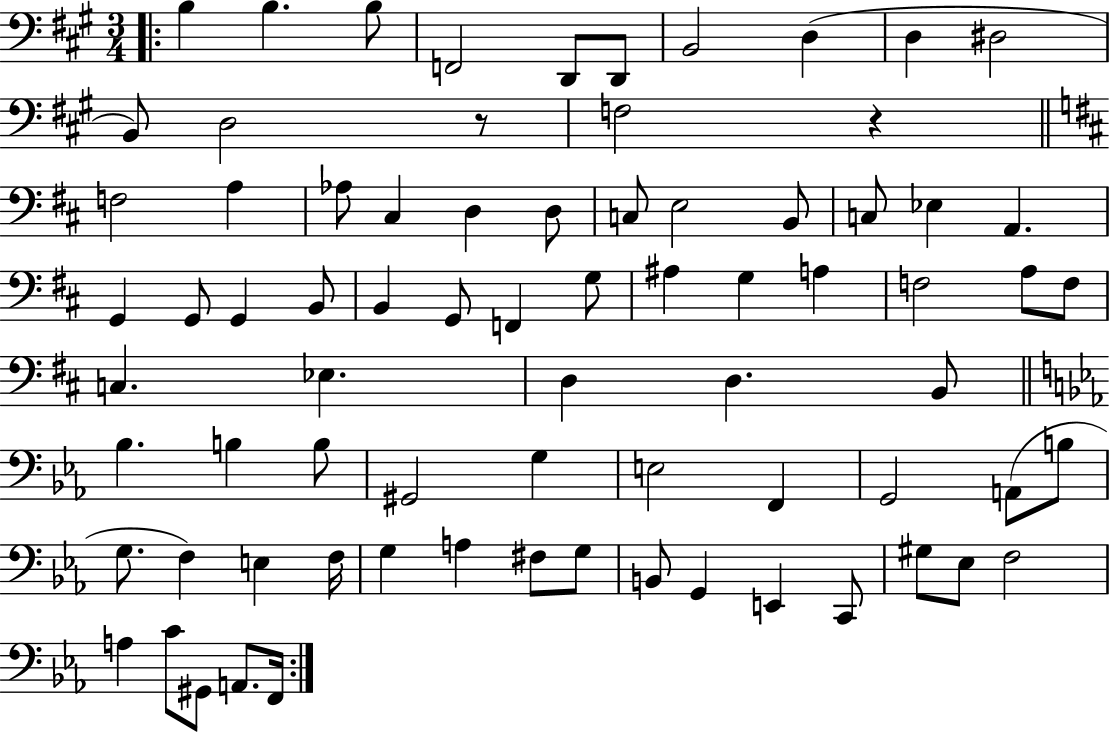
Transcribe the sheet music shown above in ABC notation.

X:1
T:
M:3/4
L:1/8
K:A clef=bass
|: B,2 B,3 B, | =F,,4 D,, D,, | B,,4 (D,2 | D,2 ^D,4 |
B,,) D,4 z | =F,4 z2 ||
K:D clef=bass
=F,4 A,2 | _A, C,2 D,2 D, | =C, E,4 B,, | =C, _E,2 A,,3 |
G,,2 G,, G,,2 B,, | B,,2 G,, =F,,2 G, | ^A,2 G,2 =A,2 | =F,4 A, =F, |
=C,3 _E,3 | D,2 D,3 B,, ||
K:Eb clef=bass
B,3 =B,2 =B, | ^G,,4 =G,2 | =E,4 F,,2 | G,,4 (=A,, =B, |
G,3/2 F,2) =E,2 F,/2 | G,2 =A,2 ^F, G, | =B,, G,,2 =E,,2 C,, | ^G, E, F,4 |
=A,2 C ^G,, =A,,3/2 F,,/2 :|